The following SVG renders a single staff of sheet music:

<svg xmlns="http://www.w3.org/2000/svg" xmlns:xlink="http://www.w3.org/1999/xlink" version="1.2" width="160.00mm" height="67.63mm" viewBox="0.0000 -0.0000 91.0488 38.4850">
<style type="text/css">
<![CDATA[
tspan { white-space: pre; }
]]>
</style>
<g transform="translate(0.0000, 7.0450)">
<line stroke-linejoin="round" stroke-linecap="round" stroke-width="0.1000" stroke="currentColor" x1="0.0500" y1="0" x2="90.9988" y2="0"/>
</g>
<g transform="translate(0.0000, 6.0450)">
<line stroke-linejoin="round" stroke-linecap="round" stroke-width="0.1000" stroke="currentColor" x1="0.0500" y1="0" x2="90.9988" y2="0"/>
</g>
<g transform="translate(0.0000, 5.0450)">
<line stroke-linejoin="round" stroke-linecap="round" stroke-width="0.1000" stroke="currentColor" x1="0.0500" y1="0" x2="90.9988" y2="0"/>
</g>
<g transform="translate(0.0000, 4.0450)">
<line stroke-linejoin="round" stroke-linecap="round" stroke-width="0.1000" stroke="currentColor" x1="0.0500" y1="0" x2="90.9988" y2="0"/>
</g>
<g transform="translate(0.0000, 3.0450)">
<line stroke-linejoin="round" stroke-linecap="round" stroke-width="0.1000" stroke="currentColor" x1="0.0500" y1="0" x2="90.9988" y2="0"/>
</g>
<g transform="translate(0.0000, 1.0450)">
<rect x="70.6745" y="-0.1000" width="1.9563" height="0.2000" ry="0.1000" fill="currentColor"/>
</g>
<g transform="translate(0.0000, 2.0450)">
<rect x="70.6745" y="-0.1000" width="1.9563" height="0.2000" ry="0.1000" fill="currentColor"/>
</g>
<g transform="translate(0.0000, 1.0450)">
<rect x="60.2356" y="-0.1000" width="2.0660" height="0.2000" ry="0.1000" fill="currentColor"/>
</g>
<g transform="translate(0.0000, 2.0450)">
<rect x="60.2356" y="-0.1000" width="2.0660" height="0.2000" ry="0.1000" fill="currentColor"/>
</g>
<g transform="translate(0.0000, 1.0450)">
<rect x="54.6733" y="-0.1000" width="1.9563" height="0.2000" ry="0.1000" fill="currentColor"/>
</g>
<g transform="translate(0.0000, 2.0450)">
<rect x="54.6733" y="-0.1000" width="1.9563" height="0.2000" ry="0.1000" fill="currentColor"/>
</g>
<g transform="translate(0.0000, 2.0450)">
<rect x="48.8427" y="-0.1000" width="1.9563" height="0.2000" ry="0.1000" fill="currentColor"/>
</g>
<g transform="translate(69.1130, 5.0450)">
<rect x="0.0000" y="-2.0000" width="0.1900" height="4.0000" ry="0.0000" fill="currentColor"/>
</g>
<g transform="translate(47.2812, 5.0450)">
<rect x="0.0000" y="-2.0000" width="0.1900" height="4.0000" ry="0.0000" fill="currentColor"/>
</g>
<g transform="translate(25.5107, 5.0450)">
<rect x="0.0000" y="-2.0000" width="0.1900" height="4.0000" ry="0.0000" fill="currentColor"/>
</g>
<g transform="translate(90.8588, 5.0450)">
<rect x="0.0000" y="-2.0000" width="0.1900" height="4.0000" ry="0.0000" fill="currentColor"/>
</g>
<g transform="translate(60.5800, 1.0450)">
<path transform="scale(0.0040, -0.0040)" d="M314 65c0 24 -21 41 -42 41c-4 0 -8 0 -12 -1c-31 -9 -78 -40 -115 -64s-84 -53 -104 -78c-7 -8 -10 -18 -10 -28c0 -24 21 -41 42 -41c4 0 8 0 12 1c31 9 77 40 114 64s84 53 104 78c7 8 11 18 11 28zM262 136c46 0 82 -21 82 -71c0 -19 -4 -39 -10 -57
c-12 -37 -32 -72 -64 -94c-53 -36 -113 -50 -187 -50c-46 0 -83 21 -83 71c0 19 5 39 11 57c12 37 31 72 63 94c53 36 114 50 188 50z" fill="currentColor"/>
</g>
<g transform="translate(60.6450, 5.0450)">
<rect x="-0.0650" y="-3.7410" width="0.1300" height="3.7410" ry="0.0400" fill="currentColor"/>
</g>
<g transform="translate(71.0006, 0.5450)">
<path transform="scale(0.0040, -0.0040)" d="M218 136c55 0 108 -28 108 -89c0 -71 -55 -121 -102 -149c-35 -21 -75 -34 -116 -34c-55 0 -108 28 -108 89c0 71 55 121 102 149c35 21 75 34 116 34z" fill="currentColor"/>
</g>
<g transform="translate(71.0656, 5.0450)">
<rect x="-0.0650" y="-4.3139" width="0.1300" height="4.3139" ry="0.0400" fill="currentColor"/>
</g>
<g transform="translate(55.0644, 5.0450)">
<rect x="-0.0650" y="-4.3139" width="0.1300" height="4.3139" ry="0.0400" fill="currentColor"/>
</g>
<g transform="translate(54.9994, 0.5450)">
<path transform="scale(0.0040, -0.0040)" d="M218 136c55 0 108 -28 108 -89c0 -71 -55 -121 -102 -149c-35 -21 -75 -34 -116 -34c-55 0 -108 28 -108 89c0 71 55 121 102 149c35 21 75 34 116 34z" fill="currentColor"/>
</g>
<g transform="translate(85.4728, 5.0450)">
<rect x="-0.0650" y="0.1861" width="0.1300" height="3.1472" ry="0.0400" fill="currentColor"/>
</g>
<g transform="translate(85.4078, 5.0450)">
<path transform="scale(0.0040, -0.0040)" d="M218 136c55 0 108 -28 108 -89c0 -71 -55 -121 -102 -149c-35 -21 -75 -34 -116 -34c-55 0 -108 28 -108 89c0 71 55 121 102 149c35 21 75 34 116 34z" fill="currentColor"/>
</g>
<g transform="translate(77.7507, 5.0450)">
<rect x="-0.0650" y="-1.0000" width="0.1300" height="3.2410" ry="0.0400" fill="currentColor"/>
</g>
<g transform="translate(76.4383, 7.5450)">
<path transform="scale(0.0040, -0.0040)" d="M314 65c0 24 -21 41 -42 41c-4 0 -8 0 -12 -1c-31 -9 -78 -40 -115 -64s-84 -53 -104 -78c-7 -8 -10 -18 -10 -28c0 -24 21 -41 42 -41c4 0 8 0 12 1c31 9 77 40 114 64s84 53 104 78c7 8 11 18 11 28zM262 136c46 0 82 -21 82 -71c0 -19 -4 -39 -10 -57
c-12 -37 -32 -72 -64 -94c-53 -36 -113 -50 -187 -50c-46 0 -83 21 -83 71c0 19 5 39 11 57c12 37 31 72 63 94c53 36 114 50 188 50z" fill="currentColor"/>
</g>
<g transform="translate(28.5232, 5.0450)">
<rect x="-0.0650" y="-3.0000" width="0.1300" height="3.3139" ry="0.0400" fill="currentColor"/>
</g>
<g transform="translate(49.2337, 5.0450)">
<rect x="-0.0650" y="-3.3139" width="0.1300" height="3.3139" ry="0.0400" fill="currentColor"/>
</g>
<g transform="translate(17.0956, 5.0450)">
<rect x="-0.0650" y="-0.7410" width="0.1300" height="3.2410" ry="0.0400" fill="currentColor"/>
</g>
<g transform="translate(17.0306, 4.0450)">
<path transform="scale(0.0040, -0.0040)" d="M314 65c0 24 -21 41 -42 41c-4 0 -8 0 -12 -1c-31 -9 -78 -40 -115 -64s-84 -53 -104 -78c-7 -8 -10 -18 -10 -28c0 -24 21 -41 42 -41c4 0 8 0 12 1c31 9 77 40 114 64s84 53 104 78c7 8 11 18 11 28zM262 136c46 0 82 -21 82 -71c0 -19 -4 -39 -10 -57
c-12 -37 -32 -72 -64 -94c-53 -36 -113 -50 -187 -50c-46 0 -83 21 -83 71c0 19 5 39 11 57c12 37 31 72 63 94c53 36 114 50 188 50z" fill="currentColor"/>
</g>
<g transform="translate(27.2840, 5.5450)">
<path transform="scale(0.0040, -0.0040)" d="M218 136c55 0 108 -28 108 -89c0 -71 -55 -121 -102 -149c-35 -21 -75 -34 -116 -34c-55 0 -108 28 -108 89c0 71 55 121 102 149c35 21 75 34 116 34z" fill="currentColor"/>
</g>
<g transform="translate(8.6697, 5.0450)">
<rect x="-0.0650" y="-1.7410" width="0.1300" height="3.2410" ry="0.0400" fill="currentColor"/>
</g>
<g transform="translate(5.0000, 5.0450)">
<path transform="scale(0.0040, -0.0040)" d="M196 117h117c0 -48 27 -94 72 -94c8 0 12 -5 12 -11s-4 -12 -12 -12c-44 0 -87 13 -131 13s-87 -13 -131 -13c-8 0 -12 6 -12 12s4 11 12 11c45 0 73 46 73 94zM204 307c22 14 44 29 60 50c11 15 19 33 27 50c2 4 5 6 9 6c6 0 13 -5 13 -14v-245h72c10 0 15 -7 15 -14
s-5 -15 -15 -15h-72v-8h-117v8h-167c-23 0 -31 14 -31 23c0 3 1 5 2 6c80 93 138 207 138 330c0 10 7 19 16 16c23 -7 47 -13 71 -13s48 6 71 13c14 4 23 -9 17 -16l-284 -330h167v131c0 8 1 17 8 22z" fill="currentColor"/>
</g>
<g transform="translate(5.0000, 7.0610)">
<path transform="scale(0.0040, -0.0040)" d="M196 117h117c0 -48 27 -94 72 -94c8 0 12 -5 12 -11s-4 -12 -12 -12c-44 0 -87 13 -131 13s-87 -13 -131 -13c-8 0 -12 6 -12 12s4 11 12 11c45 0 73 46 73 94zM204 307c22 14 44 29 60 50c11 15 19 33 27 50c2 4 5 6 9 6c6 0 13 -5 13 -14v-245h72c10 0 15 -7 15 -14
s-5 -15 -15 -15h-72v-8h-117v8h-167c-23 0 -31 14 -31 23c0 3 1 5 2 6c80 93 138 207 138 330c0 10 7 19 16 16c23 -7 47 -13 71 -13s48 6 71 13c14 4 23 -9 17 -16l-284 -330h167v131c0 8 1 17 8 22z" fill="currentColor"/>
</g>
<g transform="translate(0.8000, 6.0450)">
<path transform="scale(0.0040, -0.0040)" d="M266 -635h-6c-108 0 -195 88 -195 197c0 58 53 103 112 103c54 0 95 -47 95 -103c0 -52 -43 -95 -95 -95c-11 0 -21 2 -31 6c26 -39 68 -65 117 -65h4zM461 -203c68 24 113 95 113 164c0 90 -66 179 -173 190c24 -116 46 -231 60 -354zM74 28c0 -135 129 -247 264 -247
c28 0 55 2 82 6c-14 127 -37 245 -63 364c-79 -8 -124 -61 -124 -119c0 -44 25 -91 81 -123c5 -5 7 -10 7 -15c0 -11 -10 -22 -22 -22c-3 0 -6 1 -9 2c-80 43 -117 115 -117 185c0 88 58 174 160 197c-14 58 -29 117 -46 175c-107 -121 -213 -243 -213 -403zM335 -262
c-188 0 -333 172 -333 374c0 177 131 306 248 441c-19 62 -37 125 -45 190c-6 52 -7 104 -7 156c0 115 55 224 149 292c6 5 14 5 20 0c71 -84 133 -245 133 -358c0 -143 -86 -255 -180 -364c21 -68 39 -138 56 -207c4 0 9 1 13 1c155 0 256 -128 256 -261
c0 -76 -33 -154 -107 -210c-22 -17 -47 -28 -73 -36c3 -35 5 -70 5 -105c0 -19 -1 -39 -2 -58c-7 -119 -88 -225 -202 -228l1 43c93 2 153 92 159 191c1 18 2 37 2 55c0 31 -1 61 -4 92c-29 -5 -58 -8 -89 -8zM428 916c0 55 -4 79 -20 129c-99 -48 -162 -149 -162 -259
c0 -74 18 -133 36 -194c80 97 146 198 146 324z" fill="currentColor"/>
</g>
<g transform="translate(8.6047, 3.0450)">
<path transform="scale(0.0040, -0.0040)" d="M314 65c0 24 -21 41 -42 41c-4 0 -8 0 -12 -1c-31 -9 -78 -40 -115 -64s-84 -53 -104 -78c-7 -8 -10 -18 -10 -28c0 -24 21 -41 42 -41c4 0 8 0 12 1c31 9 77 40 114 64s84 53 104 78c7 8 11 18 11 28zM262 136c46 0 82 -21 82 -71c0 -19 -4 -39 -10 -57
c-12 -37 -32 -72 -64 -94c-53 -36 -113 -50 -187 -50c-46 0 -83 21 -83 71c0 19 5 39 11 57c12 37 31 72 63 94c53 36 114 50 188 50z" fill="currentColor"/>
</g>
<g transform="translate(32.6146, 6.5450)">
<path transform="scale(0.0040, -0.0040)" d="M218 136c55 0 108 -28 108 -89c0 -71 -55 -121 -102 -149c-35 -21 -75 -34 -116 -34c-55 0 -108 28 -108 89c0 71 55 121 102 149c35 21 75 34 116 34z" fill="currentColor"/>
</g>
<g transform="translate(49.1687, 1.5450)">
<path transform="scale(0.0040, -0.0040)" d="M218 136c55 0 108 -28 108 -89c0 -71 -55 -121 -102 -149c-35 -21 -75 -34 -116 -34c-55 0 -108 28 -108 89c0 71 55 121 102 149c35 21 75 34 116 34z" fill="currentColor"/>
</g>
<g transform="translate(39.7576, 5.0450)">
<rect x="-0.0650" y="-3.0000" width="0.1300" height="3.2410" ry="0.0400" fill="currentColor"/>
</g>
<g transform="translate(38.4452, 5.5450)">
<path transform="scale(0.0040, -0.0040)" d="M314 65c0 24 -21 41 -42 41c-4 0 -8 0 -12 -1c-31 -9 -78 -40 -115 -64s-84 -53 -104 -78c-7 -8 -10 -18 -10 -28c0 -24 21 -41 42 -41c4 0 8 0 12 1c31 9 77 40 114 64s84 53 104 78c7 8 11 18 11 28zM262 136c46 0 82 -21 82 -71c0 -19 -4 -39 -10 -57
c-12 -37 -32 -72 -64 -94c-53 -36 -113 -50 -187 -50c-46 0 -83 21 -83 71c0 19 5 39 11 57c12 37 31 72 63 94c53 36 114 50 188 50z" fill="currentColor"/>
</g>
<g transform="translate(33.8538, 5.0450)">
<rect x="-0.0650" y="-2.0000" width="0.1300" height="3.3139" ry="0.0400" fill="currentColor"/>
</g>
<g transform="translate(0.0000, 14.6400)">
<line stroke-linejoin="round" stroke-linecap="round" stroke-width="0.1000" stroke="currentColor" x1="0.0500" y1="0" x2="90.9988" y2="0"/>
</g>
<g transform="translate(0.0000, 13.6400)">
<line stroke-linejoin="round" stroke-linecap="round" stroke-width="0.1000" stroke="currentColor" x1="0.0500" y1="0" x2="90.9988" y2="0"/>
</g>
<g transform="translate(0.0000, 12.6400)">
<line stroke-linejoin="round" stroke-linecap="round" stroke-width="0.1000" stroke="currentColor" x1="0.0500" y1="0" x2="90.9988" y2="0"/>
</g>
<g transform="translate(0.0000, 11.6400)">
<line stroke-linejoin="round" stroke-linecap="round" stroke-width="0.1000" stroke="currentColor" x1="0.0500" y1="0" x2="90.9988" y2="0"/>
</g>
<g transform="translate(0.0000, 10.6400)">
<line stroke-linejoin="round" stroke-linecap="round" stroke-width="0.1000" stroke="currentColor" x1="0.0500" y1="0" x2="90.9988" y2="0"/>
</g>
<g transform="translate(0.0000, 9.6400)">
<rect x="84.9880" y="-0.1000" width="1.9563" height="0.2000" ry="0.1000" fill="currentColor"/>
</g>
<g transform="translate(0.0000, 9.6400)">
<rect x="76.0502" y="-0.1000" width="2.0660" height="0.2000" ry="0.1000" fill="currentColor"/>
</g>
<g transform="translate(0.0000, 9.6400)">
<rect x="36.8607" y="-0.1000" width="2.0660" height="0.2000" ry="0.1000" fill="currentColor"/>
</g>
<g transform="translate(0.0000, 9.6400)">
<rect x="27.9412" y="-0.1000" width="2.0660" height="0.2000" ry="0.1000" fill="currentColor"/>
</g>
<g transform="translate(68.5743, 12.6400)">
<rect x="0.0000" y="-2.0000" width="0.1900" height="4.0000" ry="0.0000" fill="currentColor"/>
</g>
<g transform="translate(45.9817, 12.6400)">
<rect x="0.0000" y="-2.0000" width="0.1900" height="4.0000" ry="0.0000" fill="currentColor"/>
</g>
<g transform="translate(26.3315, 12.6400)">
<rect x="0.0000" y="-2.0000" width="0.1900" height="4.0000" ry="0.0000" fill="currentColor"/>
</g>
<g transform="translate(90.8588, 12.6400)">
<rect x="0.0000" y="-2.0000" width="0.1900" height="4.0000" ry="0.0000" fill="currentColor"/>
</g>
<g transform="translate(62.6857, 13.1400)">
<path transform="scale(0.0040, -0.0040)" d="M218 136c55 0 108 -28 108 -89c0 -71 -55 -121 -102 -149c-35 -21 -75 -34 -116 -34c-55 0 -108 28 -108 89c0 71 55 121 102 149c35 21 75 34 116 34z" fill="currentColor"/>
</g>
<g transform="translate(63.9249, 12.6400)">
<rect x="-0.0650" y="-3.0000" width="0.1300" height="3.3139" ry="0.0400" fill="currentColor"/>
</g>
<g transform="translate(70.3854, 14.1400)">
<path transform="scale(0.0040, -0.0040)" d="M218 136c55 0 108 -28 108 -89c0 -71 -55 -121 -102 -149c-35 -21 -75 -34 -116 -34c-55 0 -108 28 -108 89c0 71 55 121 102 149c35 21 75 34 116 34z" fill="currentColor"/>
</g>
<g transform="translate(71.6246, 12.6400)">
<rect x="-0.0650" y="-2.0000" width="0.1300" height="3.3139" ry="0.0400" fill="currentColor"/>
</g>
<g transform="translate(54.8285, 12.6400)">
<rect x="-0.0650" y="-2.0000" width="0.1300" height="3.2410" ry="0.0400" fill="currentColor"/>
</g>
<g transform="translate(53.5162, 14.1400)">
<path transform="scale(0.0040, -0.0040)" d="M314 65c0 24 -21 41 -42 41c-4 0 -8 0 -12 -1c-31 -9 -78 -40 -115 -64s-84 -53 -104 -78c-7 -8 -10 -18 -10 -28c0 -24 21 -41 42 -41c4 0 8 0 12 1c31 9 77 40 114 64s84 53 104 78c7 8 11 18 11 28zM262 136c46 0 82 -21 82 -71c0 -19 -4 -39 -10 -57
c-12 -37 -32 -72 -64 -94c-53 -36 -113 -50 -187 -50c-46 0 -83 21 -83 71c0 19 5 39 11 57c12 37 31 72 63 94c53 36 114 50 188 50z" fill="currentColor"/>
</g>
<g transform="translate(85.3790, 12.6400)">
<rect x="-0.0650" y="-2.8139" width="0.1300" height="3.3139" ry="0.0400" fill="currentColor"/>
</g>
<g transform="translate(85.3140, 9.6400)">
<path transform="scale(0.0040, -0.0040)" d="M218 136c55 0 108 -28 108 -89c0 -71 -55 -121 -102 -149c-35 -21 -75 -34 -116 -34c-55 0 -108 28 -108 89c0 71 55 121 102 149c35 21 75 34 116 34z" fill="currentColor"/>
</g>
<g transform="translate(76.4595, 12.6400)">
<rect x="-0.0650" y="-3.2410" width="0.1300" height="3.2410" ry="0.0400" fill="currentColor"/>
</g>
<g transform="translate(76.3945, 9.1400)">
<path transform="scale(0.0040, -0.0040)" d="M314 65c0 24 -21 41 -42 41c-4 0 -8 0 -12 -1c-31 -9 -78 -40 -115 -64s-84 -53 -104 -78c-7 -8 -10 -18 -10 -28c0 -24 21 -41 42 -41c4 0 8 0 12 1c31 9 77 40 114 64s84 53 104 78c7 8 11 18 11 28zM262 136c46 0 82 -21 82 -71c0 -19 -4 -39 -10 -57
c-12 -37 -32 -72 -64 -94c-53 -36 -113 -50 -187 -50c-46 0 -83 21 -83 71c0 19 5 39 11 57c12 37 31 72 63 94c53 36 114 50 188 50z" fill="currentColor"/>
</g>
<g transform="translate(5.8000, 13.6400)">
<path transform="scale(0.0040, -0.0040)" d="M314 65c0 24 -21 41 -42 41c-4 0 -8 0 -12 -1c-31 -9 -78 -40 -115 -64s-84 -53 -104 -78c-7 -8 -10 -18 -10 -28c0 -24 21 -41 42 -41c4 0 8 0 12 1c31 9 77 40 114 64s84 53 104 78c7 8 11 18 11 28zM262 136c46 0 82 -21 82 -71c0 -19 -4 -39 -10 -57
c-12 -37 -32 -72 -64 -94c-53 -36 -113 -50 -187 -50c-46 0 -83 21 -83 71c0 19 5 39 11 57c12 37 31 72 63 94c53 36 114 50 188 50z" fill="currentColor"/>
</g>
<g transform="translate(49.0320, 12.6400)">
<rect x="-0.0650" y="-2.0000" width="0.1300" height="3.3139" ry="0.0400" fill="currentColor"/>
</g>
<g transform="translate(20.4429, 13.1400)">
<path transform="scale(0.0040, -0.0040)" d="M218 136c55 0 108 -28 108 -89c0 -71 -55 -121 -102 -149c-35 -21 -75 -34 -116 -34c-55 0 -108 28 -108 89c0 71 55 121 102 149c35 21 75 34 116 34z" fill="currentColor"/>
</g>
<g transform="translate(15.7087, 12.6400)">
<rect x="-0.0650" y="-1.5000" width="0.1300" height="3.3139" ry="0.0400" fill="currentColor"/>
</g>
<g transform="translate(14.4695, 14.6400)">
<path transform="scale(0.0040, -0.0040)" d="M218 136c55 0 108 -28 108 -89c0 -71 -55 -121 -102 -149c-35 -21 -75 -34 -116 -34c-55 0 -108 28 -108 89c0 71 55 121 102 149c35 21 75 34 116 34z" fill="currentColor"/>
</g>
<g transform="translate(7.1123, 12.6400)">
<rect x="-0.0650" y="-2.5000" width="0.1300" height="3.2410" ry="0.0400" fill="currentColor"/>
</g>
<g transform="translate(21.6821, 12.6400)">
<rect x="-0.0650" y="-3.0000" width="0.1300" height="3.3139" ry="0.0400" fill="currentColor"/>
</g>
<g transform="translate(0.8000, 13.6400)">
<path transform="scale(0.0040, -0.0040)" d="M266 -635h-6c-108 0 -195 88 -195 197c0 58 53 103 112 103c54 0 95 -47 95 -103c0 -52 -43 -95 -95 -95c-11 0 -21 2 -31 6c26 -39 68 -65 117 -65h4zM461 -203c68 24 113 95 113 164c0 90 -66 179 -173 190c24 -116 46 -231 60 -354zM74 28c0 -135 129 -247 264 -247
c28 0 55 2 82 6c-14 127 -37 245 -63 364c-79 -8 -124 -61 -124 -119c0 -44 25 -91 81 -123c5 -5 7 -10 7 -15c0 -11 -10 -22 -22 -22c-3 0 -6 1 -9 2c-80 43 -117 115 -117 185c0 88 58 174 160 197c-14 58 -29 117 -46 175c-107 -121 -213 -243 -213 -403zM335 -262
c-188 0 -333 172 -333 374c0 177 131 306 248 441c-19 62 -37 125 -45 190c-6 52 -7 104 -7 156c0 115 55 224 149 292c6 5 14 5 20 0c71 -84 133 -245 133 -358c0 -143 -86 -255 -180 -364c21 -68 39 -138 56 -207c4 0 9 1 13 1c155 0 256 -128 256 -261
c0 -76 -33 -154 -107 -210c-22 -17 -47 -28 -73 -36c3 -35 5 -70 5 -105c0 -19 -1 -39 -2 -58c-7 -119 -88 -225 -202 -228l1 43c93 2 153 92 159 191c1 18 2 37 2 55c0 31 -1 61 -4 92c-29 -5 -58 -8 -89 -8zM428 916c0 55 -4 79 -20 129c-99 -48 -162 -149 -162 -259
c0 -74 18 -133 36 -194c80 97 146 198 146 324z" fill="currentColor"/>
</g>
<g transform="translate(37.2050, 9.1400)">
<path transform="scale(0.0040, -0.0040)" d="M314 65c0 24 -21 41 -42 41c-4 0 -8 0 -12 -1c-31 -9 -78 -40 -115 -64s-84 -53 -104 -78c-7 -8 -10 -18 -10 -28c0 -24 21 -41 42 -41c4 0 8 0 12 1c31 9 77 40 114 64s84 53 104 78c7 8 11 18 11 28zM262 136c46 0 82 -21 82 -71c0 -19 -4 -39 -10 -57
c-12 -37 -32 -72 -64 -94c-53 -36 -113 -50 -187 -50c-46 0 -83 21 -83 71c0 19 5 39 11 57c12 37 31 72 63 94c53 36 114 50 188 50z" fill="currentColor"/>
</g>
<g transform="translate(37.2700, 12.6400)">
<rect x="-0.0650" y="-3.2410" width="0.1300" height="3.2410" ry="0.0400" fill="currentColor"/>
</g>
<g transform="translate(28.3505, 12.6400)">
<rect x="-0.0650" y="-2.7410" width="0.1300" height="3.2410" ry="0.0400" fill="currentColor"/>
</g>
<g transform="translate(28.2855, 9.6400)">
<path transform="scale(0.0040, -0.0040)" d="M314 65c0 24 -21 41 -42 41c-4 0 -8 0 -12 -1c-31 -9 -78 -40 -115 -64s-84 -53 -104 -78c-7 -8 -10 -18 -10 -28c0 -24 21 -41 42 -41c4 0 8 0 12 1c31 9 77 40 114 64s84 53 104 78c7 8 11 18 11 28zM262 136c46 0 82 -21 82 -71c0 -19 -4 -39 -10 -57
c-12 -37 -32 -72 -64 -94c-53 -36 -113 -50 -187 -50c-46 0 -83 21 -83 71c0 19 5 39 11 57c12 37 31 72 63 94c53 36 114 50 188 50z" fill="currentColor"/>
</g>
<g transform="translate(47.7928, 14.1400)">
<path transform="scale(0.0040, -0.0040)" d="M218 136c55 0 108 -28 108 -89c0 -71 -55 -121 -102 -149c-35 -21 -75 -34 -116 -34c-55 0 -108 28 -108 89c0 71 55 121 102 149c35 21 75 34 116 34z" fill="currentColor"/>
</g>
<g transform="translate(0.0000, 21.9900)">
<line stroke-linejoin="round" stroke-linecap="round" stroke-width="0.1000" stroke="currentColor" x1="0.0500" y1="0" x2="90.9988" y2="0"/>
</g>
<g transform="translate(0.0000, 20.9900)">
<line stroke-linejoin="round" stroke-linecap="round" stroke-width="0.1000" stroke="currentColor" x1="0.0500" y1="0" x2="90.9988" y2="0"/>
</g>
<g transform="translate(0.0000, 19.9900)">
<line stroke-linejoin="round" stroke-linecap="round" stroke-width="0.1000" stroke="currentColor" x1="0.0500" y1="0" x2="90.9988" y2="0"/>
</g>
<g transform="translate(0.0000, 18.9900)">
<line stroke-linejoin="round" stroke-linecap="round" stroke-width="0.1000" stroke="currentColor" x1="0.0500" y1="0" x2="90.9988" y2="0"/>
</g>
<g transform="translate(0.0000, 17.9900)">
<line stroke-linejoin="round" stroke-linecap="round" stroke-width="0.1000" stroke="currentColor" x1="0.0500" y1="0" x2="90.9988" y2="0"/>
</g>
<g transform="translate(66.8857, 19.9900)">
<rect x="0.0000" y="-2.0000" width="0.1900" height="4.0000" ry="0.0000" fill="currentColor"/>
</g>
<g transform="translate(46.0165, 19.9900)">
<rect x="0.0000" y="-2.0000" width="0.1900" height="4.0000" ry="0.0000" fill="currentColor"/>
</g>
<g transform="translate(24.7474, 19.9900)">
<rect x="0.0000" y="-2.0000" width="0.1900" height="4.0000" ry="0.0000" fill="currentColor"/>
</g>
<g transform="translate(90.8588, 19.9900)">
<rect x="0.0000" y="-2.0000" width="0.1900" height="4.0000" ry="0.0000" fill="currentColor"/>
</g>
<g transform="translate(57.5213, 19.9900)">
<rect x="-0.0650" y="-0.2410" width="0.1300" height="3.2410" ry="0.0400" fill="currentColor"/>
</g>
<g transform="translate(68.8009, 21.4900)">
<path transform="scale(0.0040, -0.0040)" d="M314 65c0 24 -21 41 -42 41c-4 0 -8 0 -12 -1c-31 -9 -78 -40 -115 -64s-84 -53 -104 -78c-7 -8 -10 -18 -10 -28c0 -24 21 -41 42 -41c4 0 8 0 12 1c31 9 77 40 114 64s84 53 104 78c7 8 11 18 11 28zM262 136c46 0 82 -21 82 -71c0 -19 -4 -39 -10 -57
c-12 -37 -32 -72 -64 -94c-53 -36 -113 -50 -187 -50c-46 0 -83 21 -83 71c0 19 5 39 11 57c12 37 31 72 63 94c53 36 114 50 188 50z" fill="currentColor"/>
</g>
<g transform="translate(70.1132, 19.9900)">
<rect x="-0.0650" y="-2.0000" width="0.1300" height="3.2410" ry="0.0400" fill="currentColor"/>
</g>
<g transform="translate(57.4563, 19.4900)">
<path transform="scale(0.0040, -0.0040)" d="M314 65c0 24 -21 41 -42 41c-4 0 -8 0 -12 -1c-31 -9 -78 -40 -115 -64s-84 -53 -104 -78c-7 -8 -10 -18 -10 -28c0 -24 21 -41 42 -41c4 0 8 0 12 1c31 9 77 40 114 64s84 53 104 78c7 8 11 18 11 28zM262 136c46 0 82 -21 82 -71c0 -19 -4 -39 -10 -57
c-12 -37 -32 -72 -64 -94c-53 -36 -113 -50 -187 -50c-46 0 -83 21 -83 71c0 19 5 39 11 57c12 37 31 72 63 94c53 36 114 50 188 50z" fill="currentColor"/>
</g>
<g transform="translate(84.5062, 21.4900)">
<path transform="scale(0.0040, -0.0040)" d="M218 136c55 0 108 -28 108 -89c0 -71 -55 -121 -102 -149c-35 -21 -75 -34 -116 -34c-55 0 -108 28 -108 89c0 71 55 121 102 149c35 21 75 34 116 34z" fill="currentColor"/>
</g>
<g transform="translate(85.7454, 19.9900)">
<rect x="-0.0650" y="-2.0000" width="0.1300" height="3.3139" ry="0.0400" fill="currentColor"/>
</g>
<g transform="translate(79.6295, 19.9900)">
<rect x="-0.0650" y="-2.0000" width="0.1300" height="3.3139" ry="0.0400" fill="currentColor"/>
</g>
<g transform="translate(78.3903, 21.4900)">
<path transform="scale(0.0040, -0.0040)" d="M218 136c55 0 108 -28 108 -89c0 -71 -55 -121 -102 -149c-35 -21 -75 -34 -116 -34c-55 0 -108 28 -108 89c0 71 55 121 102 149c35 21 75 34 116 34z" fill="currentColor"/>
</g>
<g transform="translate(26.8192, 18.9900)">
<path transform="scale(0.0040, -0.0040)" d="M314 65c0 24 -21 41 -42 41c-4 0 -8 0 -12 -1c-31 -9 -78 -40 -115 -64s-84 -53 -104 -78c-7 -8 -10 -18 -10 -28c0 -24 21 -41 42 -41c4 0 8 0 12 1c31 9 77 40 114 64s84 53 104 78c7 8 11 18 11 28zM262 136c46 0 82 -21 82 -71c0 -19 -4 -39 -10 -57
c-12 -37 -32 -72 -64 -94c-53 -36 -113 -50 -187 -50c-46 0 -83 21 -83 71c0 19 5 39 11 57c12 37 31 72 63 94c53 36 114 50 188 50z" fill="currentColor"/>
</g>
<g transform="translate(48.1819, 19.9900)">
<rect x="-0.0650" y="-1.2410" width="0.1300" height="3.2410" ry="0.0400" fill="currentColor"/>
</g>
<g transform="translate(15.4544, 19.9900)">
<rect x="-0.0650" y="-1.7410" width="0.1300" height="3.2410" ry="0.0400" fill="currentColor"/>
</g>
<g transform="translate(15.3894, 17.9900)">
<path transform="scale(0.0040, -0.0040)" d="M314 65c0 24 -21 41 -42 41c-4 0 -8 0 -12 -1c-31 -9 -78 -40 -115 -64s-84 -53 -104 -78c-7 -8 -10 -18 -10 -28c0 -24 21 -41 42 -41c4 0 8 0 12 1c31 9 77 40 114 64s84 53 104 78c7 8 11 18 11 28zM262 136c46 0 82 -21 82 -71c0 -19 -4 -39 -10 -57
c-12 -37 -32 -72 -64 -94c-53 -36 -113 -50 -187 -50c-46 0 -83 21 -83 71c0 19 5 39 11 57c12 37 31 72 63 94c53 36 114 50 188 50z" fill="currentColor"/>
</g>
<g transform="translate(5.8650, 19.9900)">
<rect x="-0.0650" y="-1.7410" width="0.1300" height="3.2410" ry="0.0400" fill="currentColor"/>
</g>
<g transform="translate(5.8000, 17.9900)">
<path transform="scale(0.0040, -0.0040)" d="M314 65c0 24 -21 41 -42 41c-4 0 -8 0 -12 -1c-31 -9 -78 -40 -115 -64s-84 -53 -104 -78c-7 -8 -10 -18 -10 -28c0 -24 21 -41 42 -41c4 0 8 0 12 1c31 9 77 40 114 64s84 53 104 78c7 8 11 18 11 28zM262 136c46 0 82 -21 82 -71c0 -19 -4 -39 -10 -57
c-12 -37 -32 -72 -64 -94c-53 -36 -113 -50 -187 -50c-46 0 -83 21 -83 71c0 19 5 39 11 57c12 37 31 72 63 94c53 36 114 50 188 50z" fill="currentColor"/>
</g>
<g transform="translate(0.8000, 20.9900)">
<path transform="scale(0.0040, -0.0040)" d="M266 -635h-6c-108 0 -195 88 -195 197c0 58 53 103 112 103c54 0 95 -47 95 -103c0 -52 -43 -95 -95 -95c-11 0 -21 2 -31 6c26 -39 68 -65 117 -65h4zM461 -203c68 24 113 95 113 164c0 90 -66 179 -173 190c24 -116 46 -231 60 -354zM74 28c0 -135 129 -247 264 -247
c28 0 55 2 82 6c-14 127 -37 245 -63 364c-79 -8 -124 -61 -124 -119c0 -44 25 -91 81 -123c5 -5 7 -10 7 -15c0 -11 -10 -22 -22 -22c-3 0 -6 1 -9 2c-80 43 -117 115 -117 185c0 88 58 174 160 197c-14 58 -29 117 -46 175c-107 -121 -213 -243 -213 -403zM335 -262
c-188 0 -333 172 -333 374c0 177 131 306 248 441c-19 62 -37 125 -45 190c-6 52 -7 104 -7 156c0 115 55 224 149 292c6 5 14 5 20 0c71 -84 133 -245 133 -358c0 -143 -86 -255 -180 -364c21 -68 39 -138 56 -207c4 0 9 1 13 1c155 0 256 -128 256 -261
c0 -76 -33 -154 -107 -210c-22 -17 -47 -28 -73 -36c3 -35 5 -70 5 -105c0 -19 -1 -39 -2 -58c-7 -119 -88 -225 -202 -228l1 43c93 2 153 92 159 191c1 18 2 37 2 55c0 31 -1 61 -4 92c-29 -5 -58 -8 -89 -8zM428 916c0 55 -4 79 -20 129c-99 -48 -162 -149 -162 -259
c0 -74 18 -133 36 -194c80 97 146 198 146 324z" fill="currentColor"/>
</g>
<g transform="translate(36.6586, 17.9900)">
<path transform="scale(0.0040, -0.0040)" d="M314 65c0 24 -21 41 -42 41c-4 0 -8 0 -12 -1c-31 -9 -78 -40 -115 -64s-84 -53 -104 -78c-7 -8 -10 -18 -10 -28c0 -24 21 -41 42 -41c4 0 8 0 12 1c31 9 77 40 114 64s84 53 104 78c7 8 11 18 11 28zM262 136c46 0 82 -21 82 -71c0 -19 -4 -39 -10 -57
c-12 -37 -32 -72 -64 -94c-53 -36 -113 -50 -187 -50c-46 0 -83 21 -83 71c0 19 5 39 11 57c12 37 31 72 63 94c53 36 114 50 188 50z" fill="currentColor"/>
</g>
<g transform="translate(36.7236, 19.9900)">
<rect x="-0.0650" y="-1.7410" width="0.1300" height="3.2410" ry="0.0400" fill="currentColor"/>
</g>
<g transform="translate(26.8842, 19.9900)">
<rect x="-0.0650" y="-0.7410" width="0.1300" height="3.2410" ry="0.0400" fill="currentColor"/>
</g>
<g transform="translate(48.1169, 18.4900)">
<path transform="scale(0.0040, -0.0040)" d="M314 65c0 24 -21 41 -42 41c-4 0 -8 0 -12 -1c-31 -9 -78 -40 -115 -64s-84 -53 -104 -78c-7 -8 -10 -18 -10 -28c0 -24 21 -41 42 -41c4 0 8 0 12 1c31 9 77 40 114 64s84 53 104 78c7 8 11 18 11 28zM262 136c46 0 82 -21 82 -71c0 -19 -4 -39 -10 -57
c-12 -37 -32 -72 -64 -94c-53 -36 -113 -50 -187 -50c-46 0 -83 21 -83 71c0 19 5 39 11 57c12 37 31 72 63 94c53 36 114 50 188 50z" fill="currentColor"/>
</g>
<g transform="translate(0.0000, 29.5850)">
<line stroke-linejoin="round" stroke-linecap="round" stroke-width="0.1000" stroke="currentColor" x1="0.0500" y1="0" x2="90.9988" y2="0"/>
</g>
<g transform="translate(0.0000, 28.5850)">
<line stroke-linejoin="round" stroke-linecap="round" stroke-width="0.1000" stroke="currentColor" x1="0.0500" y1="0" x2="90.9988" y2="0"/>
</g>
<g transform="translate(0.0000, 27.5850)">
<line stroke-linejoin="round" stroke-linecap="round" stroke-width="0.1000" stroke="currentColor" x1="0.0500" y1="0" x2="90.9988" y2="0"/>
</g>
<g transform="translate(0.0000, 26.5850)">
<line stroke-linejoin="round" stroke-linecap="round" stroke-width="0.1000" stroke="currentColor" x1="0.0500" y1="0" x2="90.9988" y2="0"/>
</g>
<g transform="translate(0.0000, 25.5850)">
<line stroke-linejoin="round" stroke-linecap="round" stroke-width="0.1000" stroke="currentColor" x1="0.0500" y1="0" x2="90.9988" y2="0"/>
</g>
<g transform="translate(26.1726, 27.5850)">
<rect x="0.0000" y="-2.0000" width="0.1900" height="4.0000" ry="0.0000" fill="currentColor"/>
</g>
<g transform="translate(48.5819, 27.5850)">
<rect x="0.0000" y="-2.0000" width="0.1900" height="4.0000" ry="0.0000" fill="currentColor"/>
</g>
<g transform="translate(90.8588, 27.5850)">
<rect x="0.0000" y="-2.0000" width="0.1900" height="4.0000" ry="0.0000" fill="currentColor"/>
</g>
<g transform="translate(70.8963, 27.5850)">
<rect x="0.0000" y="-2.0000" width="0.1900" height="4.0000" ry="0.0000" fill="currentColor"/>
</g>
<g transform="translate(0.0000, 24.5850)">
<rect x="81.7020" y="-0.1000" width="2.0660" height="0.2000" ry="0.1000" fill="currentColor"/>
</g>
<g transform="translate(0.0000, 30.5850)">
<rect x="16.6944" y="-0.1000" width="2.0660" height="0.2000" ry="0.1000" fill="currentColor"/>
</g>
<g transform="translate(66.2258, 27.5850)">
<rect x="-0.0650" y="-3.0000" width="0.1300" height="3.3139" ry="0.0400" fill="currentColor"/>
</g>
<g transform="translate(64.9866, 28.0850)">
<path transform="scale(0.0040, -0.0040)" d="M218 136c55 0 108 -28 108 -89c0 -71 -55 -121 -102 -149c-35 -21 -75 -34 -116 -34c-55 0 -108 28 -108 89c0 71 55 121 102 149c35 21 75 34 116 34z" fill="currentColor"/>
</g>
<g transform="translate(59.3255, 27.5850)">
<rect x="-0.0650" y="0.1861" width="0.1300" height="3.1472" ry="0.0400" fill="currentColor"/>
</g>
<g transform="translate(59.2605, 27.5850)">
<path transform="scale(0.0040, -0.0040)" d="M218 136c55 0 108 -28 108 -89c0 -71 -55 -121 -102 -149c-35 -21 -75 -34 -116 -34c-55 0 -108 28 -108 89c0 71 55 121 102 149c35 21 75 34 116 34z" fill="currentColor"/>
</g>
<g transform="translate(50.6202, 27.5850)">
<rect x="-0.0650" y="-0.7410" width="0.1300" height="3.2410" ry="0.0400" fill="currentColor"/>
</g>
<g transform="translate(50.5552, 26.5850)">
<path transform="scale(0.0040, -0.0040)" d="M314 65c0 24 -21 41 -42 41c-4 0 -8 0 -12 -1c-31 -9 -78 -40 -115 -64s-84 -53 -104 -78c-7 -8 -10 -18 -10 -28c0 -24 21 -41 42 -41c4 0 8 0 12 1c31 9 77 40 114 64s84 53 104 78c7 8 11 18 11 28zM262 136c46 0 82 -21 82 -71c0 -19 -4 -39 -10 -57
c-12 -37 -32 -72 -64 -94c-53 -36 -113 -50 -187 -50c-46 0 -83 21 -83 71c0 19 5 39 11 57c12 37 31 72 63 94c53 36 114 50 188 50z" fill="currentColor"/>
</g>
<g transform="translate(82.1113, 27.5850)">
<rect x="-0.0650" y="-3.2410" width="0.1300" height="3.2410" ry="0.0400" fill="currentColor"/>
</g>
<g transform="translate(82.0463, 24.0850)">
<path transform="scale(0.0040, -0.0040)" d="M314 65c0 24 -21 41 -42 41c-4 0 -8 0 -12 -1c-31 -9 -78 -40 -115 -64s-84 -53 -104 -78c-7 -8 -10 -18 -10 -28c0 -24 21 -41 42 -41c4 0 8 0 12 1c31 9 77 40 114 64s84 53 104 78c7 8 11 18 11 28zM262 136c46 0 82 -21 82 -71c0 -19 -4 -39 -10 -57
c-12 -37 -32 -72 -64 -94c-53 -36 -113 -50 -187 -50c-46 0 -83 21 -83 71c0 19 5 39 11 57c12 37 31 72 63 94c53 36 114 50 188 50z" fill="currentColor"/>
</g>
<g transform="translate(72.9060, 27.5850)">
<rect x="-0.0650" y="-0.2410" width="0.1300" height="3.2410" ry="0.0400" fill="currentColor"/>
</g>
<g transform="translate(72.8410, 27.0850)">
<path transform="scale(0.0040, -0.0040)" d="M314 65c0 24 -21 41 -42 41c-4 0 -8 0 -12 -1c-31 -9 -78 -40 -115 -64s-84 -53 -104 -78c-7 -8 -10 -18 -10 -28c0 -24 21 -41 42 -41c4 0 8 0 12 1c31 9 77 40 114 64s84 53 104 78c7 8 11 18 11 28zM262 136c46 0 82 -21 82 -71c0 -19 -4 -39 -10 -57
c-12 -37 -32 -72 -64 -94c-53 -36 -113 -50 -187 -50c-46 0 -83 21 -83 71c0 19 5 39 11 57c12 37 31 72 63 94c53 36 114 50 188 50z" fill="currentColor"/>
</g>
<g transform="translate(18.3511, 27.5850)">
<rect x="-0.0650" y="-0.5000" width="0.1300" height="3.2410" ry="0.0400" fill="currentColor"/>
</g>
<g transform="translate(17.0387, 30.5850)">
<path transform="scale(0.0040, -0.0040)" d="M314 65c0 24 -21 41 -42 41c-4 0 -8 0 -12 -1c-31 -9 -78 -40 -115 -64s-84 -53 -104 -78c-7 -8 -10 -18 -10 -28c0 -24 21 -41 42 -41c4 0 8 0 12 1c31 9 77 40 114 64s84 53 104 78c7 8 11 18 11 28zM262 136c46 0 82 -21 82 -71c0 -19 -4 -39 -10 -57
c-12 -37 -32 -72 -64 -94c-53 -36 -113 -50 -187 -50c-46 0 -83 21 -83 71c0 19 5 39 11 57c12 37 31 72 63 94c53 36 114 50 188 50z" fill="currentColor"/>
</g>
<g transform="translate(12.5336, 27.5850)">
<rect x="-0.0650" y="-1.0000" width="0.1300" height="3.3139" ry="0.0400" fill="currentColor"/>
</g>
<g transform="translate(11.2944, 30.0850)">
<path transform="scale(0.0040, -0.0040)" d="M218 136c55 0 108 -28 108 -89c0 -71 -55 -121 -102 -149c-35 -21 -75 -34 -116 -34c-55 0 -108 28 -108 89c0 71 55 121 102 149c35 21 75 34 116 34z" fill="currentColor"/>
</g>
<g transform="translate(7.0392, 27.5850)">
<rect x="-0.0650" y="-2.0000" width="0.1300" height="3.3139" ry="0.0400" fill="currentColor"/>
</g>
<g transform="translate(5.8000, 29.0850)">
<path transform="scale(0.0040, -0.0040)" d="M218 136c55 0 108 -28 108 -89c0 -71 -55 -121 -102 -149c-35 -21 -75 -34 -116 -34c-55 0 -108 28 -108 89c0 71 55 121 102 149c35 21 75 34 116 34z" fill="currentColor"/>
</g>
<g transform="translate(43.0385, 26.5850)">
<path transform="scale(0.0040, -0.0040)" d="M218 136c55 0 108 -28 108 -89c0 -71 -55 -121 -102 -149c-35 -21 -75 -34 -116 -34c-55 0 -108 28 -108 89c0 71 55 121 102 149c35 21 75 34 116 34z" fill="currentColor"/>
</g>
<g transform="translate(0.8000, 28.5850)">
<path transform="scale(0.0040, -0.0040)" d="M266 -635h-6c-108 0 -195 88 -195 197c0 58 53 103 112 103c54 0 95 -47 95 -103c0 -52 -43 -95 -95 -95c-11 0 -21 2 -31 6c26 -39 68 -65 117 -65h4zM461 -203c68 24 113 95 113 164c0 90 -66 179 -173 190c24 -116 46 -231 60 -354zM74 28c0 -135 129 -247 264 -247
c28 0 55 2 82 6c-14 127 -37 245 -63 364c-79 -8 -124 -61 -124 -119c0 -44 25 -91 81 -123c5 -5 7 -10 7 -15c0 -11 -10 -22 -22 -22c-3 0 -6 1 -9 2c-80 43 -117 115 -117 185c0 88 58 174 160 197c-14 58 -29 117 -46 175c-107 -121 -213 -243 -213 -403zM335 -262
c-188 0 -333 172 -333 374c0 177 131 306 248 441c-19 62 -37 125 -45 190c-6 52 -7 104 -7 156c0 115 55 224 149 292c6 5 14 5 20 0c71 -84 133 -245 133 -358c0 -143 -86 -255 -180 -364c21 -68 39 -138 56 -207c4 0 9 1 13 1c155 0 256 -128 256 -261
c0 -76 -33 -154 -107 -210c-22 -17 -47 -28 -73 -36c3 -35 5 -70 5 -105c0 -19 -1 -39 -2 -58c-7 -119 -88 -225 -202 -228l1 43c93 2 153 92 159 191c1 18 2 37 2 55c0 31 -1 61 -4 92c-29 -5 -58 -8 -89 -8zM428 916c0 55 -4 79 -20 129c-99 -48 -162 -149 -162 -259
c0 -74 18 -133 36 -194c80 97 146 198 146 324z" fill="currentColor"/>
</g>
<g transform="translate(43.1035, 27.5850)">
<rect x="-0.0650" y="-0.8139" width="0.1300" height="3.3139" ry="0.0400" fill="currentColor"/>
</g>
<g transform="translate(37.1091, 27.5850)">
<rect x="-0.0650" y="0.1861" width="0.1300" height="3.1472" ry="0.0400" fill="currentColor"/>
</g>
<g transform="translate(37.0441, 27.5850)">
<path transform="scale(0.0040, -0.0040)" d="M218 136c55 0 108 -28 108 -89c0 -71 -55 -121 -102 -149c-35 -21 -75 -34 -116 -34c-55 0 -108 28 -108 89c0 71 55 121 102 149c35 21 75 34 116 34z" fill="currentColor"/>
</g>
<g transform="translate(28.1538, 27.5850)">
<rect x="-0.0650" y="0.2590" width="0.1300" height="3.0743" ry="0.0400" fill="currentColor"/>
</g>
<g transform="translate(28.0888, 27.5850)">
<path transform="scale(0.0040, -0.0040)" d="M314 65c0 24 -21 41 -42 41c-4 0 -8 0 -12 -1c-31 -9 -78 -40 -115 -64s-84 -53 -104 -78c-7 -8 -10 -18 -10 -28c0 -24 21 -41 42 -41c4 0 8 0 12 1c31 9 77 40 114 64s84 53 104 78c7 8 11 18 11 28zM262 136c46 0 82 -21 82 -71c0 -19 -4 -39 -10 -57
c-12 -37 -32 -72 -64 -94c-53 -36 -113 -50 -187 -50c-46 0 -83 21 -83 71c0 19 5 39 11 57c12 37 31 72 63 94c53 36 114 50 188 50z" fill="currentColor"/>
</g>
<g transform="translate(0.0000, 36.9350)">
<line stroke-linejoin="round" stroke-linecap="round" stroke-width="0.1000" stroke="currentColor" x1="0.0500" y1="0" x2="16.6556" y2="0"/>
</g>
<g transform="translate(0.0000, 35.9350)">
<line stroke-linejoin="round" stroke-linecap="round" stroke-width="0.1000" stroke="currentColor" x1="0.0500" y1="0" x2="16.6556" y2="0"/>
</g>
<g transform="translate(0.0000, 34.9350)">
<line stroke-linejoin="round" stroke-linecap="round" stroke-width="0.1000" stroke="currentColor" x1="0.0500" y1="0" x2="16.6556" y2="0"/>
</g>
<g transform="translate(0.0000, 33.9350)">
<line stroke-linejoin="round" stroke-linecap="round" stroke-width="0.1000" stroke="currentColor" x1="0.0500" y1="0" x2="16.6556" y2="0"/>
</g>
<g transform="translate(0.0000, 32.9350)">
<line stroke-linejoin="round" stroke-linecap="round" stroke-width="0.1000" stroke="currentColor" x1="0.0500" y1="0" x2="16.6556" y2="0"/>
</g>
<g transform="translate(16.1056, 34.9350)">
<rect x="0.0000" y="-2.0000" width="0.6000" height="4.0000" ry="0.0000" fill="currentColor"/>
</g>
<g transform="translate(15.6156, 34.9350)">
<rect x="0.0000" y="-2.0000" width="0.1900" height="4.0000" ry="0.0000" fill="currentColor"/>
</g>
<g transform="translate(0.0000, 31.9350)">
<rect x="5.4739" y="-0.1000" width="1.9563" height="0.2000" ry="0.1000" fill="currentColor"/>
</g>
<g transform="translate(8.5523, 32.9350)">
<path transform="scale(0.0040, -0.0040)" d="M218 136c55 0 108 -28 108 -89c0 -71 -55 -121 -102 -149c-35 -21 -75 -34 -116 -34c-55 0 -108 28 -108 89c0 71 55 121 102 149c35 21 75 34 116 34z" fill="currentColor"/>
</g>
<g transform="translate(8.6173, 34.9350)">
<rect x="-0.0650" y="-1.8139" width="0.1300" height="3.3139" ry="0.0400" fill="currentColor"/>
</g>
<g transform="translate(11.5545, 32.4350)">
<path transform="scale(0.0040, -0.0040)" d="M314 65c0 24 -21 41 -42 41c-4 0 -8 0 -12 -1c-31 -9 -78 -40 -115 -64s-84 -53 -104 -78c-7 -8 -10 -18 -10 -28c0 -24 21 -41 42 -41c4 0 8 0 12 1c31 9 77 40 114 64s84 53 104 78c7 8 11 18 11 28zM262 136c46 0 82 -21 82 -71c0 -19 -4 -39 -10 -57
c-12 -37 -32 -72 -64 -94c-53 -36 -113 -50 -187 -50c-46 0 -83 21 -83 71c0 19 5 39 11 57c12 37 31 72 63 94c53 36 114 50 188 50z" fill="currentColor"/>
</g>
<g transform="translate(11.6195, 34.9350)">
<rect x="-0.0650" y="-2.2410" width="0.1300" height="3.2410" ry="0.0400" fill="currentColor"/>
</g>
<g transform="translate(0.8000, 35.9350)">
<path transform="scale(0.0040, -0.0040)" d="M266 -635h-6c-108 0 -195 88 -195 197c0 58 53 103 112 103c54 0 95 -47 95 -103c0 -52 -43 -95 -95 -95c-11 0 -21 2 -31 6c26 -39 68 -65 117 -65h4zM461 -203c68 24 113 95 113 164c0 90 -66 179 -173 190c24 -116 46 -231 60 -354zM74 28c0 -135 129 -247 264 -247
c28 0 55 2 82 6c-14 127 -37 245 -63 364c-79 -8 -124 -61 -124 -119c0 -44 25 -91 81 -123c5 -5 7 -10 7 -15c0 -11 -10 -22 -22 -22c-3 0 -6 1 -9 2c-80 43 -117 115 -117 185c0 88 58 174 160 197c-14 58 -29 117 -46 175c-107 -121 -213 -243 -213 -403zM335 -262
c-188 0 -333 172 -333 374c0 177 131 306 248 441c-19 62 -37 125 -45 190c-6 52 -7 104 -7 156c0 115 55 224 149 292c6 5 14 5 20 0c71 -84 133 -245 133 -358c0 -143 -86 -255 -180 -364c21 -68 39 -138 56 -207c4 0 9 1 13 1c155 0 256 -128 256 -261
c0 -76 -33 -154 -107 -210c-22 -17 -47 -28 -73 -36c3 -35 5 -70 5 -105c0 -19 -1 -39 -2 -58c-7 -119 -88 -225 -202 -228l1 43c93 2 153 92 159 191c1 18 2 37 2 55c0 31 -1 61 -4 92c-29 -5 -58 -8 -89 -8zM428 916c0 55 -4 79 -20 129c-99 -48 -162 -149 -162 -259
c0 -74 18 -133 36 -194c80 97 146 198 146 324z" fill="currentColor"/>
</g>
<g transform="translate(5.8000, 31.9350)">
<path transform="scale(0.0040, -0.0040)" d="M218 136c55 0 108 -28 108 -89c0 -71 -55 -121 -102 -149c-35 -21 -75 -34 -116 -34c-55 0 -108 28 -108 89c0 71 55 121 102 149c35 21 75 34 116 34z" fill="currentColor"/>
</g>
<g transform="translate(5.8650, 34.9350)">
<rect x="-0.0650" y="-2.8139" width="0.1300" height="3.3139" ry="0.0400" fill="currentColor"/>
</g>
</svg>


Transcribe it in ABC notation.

X:1
T:
M:4/4
L:1/8
K:C
f4 d4 | A2 F2 A4 | b2 d'2 c'4 | d'2 D4 B2 |
G4 E2 A2 | a4 b4 | F2 F4 A2 | F2 b4 a2 |
f4 f4 | d4 f4 | e4 c4 | F4 F2 F2 |
F2 D2 C4 | B4 B2 d2 | d4 B2 A2 | c4 b4 |
a2 f2 g4 |]